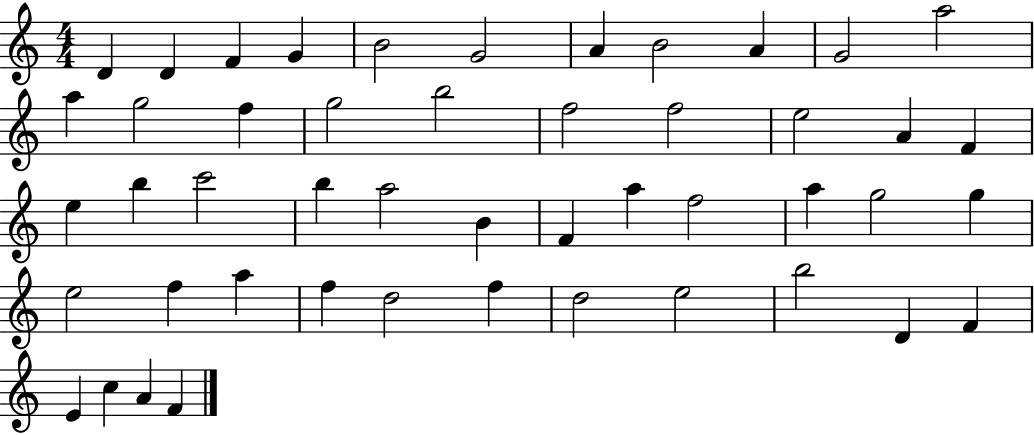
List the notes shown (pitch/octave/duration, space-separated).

D4/q D4/q F4/q G4/q B4/h G4/h A4/q B4/h A4/q G4/h A5/h A5/q G5/h F5/q G5/h B5/h F5/h F5/h E5/h A4/q F4/q E5/q B5/q C6/h B5/q A5/h B4/q F4/q A5/q F5/h A5/q G5/h G5/q E5/h F5/q A5/q F5/q D5/h F5/q D5/h E5/h B5/h D4/q F4/q E4/q C5/q A4/q F4/q